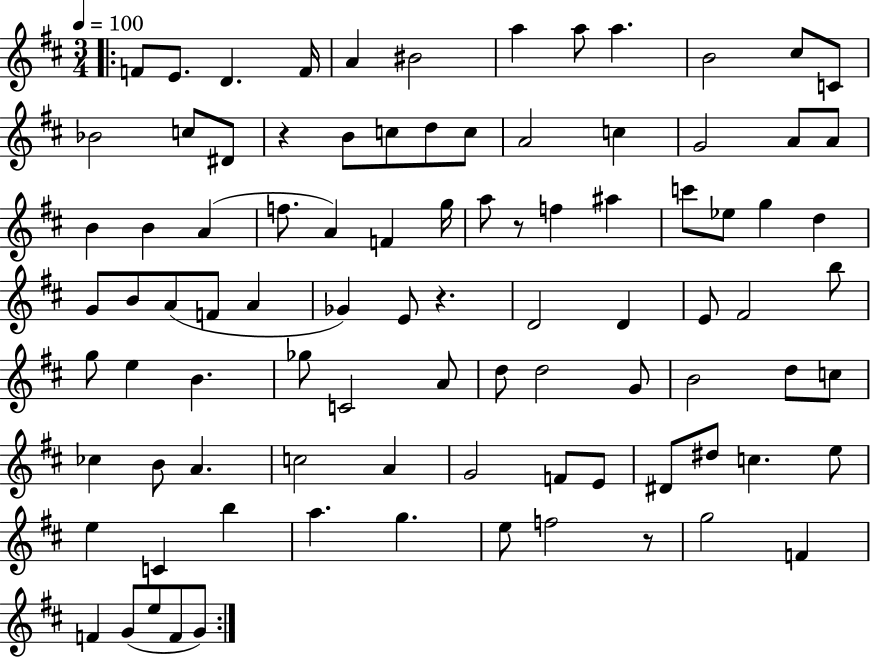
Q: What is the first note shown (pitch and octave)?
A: F4